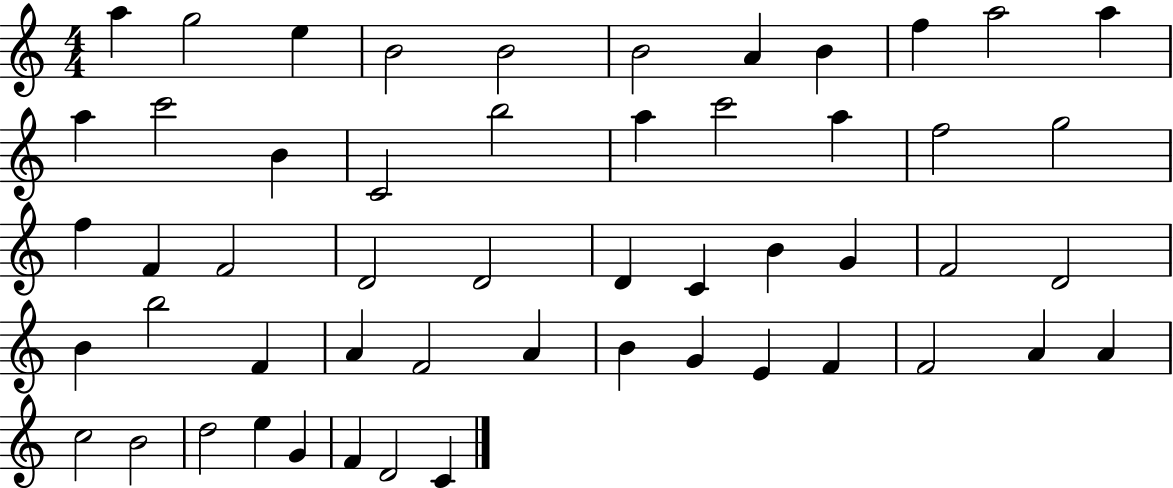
{
  \clef treble
  \numericTimeSignature
  \time 4/4
  \key c \major
  a''4 g''2 e''4 | b'2 b'2 | b'2 a'4 b'4 | f''4 a''2 a''4 | \break a''4 c'''2 b'4 | c'2 b''2 | a''4 c'''2 a''4 | f''2 g''2 | \break f''4 f'4 f'2 | d'2 d'2 | d'4 c'4 b'4 g'4 | f'2 d'2 | \break b'4 b''2 f'4 | a'4 f'2 a'4 | b'4 g'4 e'4 f'4 | f'2 a'4 a'4 | \break c''2 b'2 | d''2 e''4 g'4 | f'4 d'2 c'4 | \bar "|."
}